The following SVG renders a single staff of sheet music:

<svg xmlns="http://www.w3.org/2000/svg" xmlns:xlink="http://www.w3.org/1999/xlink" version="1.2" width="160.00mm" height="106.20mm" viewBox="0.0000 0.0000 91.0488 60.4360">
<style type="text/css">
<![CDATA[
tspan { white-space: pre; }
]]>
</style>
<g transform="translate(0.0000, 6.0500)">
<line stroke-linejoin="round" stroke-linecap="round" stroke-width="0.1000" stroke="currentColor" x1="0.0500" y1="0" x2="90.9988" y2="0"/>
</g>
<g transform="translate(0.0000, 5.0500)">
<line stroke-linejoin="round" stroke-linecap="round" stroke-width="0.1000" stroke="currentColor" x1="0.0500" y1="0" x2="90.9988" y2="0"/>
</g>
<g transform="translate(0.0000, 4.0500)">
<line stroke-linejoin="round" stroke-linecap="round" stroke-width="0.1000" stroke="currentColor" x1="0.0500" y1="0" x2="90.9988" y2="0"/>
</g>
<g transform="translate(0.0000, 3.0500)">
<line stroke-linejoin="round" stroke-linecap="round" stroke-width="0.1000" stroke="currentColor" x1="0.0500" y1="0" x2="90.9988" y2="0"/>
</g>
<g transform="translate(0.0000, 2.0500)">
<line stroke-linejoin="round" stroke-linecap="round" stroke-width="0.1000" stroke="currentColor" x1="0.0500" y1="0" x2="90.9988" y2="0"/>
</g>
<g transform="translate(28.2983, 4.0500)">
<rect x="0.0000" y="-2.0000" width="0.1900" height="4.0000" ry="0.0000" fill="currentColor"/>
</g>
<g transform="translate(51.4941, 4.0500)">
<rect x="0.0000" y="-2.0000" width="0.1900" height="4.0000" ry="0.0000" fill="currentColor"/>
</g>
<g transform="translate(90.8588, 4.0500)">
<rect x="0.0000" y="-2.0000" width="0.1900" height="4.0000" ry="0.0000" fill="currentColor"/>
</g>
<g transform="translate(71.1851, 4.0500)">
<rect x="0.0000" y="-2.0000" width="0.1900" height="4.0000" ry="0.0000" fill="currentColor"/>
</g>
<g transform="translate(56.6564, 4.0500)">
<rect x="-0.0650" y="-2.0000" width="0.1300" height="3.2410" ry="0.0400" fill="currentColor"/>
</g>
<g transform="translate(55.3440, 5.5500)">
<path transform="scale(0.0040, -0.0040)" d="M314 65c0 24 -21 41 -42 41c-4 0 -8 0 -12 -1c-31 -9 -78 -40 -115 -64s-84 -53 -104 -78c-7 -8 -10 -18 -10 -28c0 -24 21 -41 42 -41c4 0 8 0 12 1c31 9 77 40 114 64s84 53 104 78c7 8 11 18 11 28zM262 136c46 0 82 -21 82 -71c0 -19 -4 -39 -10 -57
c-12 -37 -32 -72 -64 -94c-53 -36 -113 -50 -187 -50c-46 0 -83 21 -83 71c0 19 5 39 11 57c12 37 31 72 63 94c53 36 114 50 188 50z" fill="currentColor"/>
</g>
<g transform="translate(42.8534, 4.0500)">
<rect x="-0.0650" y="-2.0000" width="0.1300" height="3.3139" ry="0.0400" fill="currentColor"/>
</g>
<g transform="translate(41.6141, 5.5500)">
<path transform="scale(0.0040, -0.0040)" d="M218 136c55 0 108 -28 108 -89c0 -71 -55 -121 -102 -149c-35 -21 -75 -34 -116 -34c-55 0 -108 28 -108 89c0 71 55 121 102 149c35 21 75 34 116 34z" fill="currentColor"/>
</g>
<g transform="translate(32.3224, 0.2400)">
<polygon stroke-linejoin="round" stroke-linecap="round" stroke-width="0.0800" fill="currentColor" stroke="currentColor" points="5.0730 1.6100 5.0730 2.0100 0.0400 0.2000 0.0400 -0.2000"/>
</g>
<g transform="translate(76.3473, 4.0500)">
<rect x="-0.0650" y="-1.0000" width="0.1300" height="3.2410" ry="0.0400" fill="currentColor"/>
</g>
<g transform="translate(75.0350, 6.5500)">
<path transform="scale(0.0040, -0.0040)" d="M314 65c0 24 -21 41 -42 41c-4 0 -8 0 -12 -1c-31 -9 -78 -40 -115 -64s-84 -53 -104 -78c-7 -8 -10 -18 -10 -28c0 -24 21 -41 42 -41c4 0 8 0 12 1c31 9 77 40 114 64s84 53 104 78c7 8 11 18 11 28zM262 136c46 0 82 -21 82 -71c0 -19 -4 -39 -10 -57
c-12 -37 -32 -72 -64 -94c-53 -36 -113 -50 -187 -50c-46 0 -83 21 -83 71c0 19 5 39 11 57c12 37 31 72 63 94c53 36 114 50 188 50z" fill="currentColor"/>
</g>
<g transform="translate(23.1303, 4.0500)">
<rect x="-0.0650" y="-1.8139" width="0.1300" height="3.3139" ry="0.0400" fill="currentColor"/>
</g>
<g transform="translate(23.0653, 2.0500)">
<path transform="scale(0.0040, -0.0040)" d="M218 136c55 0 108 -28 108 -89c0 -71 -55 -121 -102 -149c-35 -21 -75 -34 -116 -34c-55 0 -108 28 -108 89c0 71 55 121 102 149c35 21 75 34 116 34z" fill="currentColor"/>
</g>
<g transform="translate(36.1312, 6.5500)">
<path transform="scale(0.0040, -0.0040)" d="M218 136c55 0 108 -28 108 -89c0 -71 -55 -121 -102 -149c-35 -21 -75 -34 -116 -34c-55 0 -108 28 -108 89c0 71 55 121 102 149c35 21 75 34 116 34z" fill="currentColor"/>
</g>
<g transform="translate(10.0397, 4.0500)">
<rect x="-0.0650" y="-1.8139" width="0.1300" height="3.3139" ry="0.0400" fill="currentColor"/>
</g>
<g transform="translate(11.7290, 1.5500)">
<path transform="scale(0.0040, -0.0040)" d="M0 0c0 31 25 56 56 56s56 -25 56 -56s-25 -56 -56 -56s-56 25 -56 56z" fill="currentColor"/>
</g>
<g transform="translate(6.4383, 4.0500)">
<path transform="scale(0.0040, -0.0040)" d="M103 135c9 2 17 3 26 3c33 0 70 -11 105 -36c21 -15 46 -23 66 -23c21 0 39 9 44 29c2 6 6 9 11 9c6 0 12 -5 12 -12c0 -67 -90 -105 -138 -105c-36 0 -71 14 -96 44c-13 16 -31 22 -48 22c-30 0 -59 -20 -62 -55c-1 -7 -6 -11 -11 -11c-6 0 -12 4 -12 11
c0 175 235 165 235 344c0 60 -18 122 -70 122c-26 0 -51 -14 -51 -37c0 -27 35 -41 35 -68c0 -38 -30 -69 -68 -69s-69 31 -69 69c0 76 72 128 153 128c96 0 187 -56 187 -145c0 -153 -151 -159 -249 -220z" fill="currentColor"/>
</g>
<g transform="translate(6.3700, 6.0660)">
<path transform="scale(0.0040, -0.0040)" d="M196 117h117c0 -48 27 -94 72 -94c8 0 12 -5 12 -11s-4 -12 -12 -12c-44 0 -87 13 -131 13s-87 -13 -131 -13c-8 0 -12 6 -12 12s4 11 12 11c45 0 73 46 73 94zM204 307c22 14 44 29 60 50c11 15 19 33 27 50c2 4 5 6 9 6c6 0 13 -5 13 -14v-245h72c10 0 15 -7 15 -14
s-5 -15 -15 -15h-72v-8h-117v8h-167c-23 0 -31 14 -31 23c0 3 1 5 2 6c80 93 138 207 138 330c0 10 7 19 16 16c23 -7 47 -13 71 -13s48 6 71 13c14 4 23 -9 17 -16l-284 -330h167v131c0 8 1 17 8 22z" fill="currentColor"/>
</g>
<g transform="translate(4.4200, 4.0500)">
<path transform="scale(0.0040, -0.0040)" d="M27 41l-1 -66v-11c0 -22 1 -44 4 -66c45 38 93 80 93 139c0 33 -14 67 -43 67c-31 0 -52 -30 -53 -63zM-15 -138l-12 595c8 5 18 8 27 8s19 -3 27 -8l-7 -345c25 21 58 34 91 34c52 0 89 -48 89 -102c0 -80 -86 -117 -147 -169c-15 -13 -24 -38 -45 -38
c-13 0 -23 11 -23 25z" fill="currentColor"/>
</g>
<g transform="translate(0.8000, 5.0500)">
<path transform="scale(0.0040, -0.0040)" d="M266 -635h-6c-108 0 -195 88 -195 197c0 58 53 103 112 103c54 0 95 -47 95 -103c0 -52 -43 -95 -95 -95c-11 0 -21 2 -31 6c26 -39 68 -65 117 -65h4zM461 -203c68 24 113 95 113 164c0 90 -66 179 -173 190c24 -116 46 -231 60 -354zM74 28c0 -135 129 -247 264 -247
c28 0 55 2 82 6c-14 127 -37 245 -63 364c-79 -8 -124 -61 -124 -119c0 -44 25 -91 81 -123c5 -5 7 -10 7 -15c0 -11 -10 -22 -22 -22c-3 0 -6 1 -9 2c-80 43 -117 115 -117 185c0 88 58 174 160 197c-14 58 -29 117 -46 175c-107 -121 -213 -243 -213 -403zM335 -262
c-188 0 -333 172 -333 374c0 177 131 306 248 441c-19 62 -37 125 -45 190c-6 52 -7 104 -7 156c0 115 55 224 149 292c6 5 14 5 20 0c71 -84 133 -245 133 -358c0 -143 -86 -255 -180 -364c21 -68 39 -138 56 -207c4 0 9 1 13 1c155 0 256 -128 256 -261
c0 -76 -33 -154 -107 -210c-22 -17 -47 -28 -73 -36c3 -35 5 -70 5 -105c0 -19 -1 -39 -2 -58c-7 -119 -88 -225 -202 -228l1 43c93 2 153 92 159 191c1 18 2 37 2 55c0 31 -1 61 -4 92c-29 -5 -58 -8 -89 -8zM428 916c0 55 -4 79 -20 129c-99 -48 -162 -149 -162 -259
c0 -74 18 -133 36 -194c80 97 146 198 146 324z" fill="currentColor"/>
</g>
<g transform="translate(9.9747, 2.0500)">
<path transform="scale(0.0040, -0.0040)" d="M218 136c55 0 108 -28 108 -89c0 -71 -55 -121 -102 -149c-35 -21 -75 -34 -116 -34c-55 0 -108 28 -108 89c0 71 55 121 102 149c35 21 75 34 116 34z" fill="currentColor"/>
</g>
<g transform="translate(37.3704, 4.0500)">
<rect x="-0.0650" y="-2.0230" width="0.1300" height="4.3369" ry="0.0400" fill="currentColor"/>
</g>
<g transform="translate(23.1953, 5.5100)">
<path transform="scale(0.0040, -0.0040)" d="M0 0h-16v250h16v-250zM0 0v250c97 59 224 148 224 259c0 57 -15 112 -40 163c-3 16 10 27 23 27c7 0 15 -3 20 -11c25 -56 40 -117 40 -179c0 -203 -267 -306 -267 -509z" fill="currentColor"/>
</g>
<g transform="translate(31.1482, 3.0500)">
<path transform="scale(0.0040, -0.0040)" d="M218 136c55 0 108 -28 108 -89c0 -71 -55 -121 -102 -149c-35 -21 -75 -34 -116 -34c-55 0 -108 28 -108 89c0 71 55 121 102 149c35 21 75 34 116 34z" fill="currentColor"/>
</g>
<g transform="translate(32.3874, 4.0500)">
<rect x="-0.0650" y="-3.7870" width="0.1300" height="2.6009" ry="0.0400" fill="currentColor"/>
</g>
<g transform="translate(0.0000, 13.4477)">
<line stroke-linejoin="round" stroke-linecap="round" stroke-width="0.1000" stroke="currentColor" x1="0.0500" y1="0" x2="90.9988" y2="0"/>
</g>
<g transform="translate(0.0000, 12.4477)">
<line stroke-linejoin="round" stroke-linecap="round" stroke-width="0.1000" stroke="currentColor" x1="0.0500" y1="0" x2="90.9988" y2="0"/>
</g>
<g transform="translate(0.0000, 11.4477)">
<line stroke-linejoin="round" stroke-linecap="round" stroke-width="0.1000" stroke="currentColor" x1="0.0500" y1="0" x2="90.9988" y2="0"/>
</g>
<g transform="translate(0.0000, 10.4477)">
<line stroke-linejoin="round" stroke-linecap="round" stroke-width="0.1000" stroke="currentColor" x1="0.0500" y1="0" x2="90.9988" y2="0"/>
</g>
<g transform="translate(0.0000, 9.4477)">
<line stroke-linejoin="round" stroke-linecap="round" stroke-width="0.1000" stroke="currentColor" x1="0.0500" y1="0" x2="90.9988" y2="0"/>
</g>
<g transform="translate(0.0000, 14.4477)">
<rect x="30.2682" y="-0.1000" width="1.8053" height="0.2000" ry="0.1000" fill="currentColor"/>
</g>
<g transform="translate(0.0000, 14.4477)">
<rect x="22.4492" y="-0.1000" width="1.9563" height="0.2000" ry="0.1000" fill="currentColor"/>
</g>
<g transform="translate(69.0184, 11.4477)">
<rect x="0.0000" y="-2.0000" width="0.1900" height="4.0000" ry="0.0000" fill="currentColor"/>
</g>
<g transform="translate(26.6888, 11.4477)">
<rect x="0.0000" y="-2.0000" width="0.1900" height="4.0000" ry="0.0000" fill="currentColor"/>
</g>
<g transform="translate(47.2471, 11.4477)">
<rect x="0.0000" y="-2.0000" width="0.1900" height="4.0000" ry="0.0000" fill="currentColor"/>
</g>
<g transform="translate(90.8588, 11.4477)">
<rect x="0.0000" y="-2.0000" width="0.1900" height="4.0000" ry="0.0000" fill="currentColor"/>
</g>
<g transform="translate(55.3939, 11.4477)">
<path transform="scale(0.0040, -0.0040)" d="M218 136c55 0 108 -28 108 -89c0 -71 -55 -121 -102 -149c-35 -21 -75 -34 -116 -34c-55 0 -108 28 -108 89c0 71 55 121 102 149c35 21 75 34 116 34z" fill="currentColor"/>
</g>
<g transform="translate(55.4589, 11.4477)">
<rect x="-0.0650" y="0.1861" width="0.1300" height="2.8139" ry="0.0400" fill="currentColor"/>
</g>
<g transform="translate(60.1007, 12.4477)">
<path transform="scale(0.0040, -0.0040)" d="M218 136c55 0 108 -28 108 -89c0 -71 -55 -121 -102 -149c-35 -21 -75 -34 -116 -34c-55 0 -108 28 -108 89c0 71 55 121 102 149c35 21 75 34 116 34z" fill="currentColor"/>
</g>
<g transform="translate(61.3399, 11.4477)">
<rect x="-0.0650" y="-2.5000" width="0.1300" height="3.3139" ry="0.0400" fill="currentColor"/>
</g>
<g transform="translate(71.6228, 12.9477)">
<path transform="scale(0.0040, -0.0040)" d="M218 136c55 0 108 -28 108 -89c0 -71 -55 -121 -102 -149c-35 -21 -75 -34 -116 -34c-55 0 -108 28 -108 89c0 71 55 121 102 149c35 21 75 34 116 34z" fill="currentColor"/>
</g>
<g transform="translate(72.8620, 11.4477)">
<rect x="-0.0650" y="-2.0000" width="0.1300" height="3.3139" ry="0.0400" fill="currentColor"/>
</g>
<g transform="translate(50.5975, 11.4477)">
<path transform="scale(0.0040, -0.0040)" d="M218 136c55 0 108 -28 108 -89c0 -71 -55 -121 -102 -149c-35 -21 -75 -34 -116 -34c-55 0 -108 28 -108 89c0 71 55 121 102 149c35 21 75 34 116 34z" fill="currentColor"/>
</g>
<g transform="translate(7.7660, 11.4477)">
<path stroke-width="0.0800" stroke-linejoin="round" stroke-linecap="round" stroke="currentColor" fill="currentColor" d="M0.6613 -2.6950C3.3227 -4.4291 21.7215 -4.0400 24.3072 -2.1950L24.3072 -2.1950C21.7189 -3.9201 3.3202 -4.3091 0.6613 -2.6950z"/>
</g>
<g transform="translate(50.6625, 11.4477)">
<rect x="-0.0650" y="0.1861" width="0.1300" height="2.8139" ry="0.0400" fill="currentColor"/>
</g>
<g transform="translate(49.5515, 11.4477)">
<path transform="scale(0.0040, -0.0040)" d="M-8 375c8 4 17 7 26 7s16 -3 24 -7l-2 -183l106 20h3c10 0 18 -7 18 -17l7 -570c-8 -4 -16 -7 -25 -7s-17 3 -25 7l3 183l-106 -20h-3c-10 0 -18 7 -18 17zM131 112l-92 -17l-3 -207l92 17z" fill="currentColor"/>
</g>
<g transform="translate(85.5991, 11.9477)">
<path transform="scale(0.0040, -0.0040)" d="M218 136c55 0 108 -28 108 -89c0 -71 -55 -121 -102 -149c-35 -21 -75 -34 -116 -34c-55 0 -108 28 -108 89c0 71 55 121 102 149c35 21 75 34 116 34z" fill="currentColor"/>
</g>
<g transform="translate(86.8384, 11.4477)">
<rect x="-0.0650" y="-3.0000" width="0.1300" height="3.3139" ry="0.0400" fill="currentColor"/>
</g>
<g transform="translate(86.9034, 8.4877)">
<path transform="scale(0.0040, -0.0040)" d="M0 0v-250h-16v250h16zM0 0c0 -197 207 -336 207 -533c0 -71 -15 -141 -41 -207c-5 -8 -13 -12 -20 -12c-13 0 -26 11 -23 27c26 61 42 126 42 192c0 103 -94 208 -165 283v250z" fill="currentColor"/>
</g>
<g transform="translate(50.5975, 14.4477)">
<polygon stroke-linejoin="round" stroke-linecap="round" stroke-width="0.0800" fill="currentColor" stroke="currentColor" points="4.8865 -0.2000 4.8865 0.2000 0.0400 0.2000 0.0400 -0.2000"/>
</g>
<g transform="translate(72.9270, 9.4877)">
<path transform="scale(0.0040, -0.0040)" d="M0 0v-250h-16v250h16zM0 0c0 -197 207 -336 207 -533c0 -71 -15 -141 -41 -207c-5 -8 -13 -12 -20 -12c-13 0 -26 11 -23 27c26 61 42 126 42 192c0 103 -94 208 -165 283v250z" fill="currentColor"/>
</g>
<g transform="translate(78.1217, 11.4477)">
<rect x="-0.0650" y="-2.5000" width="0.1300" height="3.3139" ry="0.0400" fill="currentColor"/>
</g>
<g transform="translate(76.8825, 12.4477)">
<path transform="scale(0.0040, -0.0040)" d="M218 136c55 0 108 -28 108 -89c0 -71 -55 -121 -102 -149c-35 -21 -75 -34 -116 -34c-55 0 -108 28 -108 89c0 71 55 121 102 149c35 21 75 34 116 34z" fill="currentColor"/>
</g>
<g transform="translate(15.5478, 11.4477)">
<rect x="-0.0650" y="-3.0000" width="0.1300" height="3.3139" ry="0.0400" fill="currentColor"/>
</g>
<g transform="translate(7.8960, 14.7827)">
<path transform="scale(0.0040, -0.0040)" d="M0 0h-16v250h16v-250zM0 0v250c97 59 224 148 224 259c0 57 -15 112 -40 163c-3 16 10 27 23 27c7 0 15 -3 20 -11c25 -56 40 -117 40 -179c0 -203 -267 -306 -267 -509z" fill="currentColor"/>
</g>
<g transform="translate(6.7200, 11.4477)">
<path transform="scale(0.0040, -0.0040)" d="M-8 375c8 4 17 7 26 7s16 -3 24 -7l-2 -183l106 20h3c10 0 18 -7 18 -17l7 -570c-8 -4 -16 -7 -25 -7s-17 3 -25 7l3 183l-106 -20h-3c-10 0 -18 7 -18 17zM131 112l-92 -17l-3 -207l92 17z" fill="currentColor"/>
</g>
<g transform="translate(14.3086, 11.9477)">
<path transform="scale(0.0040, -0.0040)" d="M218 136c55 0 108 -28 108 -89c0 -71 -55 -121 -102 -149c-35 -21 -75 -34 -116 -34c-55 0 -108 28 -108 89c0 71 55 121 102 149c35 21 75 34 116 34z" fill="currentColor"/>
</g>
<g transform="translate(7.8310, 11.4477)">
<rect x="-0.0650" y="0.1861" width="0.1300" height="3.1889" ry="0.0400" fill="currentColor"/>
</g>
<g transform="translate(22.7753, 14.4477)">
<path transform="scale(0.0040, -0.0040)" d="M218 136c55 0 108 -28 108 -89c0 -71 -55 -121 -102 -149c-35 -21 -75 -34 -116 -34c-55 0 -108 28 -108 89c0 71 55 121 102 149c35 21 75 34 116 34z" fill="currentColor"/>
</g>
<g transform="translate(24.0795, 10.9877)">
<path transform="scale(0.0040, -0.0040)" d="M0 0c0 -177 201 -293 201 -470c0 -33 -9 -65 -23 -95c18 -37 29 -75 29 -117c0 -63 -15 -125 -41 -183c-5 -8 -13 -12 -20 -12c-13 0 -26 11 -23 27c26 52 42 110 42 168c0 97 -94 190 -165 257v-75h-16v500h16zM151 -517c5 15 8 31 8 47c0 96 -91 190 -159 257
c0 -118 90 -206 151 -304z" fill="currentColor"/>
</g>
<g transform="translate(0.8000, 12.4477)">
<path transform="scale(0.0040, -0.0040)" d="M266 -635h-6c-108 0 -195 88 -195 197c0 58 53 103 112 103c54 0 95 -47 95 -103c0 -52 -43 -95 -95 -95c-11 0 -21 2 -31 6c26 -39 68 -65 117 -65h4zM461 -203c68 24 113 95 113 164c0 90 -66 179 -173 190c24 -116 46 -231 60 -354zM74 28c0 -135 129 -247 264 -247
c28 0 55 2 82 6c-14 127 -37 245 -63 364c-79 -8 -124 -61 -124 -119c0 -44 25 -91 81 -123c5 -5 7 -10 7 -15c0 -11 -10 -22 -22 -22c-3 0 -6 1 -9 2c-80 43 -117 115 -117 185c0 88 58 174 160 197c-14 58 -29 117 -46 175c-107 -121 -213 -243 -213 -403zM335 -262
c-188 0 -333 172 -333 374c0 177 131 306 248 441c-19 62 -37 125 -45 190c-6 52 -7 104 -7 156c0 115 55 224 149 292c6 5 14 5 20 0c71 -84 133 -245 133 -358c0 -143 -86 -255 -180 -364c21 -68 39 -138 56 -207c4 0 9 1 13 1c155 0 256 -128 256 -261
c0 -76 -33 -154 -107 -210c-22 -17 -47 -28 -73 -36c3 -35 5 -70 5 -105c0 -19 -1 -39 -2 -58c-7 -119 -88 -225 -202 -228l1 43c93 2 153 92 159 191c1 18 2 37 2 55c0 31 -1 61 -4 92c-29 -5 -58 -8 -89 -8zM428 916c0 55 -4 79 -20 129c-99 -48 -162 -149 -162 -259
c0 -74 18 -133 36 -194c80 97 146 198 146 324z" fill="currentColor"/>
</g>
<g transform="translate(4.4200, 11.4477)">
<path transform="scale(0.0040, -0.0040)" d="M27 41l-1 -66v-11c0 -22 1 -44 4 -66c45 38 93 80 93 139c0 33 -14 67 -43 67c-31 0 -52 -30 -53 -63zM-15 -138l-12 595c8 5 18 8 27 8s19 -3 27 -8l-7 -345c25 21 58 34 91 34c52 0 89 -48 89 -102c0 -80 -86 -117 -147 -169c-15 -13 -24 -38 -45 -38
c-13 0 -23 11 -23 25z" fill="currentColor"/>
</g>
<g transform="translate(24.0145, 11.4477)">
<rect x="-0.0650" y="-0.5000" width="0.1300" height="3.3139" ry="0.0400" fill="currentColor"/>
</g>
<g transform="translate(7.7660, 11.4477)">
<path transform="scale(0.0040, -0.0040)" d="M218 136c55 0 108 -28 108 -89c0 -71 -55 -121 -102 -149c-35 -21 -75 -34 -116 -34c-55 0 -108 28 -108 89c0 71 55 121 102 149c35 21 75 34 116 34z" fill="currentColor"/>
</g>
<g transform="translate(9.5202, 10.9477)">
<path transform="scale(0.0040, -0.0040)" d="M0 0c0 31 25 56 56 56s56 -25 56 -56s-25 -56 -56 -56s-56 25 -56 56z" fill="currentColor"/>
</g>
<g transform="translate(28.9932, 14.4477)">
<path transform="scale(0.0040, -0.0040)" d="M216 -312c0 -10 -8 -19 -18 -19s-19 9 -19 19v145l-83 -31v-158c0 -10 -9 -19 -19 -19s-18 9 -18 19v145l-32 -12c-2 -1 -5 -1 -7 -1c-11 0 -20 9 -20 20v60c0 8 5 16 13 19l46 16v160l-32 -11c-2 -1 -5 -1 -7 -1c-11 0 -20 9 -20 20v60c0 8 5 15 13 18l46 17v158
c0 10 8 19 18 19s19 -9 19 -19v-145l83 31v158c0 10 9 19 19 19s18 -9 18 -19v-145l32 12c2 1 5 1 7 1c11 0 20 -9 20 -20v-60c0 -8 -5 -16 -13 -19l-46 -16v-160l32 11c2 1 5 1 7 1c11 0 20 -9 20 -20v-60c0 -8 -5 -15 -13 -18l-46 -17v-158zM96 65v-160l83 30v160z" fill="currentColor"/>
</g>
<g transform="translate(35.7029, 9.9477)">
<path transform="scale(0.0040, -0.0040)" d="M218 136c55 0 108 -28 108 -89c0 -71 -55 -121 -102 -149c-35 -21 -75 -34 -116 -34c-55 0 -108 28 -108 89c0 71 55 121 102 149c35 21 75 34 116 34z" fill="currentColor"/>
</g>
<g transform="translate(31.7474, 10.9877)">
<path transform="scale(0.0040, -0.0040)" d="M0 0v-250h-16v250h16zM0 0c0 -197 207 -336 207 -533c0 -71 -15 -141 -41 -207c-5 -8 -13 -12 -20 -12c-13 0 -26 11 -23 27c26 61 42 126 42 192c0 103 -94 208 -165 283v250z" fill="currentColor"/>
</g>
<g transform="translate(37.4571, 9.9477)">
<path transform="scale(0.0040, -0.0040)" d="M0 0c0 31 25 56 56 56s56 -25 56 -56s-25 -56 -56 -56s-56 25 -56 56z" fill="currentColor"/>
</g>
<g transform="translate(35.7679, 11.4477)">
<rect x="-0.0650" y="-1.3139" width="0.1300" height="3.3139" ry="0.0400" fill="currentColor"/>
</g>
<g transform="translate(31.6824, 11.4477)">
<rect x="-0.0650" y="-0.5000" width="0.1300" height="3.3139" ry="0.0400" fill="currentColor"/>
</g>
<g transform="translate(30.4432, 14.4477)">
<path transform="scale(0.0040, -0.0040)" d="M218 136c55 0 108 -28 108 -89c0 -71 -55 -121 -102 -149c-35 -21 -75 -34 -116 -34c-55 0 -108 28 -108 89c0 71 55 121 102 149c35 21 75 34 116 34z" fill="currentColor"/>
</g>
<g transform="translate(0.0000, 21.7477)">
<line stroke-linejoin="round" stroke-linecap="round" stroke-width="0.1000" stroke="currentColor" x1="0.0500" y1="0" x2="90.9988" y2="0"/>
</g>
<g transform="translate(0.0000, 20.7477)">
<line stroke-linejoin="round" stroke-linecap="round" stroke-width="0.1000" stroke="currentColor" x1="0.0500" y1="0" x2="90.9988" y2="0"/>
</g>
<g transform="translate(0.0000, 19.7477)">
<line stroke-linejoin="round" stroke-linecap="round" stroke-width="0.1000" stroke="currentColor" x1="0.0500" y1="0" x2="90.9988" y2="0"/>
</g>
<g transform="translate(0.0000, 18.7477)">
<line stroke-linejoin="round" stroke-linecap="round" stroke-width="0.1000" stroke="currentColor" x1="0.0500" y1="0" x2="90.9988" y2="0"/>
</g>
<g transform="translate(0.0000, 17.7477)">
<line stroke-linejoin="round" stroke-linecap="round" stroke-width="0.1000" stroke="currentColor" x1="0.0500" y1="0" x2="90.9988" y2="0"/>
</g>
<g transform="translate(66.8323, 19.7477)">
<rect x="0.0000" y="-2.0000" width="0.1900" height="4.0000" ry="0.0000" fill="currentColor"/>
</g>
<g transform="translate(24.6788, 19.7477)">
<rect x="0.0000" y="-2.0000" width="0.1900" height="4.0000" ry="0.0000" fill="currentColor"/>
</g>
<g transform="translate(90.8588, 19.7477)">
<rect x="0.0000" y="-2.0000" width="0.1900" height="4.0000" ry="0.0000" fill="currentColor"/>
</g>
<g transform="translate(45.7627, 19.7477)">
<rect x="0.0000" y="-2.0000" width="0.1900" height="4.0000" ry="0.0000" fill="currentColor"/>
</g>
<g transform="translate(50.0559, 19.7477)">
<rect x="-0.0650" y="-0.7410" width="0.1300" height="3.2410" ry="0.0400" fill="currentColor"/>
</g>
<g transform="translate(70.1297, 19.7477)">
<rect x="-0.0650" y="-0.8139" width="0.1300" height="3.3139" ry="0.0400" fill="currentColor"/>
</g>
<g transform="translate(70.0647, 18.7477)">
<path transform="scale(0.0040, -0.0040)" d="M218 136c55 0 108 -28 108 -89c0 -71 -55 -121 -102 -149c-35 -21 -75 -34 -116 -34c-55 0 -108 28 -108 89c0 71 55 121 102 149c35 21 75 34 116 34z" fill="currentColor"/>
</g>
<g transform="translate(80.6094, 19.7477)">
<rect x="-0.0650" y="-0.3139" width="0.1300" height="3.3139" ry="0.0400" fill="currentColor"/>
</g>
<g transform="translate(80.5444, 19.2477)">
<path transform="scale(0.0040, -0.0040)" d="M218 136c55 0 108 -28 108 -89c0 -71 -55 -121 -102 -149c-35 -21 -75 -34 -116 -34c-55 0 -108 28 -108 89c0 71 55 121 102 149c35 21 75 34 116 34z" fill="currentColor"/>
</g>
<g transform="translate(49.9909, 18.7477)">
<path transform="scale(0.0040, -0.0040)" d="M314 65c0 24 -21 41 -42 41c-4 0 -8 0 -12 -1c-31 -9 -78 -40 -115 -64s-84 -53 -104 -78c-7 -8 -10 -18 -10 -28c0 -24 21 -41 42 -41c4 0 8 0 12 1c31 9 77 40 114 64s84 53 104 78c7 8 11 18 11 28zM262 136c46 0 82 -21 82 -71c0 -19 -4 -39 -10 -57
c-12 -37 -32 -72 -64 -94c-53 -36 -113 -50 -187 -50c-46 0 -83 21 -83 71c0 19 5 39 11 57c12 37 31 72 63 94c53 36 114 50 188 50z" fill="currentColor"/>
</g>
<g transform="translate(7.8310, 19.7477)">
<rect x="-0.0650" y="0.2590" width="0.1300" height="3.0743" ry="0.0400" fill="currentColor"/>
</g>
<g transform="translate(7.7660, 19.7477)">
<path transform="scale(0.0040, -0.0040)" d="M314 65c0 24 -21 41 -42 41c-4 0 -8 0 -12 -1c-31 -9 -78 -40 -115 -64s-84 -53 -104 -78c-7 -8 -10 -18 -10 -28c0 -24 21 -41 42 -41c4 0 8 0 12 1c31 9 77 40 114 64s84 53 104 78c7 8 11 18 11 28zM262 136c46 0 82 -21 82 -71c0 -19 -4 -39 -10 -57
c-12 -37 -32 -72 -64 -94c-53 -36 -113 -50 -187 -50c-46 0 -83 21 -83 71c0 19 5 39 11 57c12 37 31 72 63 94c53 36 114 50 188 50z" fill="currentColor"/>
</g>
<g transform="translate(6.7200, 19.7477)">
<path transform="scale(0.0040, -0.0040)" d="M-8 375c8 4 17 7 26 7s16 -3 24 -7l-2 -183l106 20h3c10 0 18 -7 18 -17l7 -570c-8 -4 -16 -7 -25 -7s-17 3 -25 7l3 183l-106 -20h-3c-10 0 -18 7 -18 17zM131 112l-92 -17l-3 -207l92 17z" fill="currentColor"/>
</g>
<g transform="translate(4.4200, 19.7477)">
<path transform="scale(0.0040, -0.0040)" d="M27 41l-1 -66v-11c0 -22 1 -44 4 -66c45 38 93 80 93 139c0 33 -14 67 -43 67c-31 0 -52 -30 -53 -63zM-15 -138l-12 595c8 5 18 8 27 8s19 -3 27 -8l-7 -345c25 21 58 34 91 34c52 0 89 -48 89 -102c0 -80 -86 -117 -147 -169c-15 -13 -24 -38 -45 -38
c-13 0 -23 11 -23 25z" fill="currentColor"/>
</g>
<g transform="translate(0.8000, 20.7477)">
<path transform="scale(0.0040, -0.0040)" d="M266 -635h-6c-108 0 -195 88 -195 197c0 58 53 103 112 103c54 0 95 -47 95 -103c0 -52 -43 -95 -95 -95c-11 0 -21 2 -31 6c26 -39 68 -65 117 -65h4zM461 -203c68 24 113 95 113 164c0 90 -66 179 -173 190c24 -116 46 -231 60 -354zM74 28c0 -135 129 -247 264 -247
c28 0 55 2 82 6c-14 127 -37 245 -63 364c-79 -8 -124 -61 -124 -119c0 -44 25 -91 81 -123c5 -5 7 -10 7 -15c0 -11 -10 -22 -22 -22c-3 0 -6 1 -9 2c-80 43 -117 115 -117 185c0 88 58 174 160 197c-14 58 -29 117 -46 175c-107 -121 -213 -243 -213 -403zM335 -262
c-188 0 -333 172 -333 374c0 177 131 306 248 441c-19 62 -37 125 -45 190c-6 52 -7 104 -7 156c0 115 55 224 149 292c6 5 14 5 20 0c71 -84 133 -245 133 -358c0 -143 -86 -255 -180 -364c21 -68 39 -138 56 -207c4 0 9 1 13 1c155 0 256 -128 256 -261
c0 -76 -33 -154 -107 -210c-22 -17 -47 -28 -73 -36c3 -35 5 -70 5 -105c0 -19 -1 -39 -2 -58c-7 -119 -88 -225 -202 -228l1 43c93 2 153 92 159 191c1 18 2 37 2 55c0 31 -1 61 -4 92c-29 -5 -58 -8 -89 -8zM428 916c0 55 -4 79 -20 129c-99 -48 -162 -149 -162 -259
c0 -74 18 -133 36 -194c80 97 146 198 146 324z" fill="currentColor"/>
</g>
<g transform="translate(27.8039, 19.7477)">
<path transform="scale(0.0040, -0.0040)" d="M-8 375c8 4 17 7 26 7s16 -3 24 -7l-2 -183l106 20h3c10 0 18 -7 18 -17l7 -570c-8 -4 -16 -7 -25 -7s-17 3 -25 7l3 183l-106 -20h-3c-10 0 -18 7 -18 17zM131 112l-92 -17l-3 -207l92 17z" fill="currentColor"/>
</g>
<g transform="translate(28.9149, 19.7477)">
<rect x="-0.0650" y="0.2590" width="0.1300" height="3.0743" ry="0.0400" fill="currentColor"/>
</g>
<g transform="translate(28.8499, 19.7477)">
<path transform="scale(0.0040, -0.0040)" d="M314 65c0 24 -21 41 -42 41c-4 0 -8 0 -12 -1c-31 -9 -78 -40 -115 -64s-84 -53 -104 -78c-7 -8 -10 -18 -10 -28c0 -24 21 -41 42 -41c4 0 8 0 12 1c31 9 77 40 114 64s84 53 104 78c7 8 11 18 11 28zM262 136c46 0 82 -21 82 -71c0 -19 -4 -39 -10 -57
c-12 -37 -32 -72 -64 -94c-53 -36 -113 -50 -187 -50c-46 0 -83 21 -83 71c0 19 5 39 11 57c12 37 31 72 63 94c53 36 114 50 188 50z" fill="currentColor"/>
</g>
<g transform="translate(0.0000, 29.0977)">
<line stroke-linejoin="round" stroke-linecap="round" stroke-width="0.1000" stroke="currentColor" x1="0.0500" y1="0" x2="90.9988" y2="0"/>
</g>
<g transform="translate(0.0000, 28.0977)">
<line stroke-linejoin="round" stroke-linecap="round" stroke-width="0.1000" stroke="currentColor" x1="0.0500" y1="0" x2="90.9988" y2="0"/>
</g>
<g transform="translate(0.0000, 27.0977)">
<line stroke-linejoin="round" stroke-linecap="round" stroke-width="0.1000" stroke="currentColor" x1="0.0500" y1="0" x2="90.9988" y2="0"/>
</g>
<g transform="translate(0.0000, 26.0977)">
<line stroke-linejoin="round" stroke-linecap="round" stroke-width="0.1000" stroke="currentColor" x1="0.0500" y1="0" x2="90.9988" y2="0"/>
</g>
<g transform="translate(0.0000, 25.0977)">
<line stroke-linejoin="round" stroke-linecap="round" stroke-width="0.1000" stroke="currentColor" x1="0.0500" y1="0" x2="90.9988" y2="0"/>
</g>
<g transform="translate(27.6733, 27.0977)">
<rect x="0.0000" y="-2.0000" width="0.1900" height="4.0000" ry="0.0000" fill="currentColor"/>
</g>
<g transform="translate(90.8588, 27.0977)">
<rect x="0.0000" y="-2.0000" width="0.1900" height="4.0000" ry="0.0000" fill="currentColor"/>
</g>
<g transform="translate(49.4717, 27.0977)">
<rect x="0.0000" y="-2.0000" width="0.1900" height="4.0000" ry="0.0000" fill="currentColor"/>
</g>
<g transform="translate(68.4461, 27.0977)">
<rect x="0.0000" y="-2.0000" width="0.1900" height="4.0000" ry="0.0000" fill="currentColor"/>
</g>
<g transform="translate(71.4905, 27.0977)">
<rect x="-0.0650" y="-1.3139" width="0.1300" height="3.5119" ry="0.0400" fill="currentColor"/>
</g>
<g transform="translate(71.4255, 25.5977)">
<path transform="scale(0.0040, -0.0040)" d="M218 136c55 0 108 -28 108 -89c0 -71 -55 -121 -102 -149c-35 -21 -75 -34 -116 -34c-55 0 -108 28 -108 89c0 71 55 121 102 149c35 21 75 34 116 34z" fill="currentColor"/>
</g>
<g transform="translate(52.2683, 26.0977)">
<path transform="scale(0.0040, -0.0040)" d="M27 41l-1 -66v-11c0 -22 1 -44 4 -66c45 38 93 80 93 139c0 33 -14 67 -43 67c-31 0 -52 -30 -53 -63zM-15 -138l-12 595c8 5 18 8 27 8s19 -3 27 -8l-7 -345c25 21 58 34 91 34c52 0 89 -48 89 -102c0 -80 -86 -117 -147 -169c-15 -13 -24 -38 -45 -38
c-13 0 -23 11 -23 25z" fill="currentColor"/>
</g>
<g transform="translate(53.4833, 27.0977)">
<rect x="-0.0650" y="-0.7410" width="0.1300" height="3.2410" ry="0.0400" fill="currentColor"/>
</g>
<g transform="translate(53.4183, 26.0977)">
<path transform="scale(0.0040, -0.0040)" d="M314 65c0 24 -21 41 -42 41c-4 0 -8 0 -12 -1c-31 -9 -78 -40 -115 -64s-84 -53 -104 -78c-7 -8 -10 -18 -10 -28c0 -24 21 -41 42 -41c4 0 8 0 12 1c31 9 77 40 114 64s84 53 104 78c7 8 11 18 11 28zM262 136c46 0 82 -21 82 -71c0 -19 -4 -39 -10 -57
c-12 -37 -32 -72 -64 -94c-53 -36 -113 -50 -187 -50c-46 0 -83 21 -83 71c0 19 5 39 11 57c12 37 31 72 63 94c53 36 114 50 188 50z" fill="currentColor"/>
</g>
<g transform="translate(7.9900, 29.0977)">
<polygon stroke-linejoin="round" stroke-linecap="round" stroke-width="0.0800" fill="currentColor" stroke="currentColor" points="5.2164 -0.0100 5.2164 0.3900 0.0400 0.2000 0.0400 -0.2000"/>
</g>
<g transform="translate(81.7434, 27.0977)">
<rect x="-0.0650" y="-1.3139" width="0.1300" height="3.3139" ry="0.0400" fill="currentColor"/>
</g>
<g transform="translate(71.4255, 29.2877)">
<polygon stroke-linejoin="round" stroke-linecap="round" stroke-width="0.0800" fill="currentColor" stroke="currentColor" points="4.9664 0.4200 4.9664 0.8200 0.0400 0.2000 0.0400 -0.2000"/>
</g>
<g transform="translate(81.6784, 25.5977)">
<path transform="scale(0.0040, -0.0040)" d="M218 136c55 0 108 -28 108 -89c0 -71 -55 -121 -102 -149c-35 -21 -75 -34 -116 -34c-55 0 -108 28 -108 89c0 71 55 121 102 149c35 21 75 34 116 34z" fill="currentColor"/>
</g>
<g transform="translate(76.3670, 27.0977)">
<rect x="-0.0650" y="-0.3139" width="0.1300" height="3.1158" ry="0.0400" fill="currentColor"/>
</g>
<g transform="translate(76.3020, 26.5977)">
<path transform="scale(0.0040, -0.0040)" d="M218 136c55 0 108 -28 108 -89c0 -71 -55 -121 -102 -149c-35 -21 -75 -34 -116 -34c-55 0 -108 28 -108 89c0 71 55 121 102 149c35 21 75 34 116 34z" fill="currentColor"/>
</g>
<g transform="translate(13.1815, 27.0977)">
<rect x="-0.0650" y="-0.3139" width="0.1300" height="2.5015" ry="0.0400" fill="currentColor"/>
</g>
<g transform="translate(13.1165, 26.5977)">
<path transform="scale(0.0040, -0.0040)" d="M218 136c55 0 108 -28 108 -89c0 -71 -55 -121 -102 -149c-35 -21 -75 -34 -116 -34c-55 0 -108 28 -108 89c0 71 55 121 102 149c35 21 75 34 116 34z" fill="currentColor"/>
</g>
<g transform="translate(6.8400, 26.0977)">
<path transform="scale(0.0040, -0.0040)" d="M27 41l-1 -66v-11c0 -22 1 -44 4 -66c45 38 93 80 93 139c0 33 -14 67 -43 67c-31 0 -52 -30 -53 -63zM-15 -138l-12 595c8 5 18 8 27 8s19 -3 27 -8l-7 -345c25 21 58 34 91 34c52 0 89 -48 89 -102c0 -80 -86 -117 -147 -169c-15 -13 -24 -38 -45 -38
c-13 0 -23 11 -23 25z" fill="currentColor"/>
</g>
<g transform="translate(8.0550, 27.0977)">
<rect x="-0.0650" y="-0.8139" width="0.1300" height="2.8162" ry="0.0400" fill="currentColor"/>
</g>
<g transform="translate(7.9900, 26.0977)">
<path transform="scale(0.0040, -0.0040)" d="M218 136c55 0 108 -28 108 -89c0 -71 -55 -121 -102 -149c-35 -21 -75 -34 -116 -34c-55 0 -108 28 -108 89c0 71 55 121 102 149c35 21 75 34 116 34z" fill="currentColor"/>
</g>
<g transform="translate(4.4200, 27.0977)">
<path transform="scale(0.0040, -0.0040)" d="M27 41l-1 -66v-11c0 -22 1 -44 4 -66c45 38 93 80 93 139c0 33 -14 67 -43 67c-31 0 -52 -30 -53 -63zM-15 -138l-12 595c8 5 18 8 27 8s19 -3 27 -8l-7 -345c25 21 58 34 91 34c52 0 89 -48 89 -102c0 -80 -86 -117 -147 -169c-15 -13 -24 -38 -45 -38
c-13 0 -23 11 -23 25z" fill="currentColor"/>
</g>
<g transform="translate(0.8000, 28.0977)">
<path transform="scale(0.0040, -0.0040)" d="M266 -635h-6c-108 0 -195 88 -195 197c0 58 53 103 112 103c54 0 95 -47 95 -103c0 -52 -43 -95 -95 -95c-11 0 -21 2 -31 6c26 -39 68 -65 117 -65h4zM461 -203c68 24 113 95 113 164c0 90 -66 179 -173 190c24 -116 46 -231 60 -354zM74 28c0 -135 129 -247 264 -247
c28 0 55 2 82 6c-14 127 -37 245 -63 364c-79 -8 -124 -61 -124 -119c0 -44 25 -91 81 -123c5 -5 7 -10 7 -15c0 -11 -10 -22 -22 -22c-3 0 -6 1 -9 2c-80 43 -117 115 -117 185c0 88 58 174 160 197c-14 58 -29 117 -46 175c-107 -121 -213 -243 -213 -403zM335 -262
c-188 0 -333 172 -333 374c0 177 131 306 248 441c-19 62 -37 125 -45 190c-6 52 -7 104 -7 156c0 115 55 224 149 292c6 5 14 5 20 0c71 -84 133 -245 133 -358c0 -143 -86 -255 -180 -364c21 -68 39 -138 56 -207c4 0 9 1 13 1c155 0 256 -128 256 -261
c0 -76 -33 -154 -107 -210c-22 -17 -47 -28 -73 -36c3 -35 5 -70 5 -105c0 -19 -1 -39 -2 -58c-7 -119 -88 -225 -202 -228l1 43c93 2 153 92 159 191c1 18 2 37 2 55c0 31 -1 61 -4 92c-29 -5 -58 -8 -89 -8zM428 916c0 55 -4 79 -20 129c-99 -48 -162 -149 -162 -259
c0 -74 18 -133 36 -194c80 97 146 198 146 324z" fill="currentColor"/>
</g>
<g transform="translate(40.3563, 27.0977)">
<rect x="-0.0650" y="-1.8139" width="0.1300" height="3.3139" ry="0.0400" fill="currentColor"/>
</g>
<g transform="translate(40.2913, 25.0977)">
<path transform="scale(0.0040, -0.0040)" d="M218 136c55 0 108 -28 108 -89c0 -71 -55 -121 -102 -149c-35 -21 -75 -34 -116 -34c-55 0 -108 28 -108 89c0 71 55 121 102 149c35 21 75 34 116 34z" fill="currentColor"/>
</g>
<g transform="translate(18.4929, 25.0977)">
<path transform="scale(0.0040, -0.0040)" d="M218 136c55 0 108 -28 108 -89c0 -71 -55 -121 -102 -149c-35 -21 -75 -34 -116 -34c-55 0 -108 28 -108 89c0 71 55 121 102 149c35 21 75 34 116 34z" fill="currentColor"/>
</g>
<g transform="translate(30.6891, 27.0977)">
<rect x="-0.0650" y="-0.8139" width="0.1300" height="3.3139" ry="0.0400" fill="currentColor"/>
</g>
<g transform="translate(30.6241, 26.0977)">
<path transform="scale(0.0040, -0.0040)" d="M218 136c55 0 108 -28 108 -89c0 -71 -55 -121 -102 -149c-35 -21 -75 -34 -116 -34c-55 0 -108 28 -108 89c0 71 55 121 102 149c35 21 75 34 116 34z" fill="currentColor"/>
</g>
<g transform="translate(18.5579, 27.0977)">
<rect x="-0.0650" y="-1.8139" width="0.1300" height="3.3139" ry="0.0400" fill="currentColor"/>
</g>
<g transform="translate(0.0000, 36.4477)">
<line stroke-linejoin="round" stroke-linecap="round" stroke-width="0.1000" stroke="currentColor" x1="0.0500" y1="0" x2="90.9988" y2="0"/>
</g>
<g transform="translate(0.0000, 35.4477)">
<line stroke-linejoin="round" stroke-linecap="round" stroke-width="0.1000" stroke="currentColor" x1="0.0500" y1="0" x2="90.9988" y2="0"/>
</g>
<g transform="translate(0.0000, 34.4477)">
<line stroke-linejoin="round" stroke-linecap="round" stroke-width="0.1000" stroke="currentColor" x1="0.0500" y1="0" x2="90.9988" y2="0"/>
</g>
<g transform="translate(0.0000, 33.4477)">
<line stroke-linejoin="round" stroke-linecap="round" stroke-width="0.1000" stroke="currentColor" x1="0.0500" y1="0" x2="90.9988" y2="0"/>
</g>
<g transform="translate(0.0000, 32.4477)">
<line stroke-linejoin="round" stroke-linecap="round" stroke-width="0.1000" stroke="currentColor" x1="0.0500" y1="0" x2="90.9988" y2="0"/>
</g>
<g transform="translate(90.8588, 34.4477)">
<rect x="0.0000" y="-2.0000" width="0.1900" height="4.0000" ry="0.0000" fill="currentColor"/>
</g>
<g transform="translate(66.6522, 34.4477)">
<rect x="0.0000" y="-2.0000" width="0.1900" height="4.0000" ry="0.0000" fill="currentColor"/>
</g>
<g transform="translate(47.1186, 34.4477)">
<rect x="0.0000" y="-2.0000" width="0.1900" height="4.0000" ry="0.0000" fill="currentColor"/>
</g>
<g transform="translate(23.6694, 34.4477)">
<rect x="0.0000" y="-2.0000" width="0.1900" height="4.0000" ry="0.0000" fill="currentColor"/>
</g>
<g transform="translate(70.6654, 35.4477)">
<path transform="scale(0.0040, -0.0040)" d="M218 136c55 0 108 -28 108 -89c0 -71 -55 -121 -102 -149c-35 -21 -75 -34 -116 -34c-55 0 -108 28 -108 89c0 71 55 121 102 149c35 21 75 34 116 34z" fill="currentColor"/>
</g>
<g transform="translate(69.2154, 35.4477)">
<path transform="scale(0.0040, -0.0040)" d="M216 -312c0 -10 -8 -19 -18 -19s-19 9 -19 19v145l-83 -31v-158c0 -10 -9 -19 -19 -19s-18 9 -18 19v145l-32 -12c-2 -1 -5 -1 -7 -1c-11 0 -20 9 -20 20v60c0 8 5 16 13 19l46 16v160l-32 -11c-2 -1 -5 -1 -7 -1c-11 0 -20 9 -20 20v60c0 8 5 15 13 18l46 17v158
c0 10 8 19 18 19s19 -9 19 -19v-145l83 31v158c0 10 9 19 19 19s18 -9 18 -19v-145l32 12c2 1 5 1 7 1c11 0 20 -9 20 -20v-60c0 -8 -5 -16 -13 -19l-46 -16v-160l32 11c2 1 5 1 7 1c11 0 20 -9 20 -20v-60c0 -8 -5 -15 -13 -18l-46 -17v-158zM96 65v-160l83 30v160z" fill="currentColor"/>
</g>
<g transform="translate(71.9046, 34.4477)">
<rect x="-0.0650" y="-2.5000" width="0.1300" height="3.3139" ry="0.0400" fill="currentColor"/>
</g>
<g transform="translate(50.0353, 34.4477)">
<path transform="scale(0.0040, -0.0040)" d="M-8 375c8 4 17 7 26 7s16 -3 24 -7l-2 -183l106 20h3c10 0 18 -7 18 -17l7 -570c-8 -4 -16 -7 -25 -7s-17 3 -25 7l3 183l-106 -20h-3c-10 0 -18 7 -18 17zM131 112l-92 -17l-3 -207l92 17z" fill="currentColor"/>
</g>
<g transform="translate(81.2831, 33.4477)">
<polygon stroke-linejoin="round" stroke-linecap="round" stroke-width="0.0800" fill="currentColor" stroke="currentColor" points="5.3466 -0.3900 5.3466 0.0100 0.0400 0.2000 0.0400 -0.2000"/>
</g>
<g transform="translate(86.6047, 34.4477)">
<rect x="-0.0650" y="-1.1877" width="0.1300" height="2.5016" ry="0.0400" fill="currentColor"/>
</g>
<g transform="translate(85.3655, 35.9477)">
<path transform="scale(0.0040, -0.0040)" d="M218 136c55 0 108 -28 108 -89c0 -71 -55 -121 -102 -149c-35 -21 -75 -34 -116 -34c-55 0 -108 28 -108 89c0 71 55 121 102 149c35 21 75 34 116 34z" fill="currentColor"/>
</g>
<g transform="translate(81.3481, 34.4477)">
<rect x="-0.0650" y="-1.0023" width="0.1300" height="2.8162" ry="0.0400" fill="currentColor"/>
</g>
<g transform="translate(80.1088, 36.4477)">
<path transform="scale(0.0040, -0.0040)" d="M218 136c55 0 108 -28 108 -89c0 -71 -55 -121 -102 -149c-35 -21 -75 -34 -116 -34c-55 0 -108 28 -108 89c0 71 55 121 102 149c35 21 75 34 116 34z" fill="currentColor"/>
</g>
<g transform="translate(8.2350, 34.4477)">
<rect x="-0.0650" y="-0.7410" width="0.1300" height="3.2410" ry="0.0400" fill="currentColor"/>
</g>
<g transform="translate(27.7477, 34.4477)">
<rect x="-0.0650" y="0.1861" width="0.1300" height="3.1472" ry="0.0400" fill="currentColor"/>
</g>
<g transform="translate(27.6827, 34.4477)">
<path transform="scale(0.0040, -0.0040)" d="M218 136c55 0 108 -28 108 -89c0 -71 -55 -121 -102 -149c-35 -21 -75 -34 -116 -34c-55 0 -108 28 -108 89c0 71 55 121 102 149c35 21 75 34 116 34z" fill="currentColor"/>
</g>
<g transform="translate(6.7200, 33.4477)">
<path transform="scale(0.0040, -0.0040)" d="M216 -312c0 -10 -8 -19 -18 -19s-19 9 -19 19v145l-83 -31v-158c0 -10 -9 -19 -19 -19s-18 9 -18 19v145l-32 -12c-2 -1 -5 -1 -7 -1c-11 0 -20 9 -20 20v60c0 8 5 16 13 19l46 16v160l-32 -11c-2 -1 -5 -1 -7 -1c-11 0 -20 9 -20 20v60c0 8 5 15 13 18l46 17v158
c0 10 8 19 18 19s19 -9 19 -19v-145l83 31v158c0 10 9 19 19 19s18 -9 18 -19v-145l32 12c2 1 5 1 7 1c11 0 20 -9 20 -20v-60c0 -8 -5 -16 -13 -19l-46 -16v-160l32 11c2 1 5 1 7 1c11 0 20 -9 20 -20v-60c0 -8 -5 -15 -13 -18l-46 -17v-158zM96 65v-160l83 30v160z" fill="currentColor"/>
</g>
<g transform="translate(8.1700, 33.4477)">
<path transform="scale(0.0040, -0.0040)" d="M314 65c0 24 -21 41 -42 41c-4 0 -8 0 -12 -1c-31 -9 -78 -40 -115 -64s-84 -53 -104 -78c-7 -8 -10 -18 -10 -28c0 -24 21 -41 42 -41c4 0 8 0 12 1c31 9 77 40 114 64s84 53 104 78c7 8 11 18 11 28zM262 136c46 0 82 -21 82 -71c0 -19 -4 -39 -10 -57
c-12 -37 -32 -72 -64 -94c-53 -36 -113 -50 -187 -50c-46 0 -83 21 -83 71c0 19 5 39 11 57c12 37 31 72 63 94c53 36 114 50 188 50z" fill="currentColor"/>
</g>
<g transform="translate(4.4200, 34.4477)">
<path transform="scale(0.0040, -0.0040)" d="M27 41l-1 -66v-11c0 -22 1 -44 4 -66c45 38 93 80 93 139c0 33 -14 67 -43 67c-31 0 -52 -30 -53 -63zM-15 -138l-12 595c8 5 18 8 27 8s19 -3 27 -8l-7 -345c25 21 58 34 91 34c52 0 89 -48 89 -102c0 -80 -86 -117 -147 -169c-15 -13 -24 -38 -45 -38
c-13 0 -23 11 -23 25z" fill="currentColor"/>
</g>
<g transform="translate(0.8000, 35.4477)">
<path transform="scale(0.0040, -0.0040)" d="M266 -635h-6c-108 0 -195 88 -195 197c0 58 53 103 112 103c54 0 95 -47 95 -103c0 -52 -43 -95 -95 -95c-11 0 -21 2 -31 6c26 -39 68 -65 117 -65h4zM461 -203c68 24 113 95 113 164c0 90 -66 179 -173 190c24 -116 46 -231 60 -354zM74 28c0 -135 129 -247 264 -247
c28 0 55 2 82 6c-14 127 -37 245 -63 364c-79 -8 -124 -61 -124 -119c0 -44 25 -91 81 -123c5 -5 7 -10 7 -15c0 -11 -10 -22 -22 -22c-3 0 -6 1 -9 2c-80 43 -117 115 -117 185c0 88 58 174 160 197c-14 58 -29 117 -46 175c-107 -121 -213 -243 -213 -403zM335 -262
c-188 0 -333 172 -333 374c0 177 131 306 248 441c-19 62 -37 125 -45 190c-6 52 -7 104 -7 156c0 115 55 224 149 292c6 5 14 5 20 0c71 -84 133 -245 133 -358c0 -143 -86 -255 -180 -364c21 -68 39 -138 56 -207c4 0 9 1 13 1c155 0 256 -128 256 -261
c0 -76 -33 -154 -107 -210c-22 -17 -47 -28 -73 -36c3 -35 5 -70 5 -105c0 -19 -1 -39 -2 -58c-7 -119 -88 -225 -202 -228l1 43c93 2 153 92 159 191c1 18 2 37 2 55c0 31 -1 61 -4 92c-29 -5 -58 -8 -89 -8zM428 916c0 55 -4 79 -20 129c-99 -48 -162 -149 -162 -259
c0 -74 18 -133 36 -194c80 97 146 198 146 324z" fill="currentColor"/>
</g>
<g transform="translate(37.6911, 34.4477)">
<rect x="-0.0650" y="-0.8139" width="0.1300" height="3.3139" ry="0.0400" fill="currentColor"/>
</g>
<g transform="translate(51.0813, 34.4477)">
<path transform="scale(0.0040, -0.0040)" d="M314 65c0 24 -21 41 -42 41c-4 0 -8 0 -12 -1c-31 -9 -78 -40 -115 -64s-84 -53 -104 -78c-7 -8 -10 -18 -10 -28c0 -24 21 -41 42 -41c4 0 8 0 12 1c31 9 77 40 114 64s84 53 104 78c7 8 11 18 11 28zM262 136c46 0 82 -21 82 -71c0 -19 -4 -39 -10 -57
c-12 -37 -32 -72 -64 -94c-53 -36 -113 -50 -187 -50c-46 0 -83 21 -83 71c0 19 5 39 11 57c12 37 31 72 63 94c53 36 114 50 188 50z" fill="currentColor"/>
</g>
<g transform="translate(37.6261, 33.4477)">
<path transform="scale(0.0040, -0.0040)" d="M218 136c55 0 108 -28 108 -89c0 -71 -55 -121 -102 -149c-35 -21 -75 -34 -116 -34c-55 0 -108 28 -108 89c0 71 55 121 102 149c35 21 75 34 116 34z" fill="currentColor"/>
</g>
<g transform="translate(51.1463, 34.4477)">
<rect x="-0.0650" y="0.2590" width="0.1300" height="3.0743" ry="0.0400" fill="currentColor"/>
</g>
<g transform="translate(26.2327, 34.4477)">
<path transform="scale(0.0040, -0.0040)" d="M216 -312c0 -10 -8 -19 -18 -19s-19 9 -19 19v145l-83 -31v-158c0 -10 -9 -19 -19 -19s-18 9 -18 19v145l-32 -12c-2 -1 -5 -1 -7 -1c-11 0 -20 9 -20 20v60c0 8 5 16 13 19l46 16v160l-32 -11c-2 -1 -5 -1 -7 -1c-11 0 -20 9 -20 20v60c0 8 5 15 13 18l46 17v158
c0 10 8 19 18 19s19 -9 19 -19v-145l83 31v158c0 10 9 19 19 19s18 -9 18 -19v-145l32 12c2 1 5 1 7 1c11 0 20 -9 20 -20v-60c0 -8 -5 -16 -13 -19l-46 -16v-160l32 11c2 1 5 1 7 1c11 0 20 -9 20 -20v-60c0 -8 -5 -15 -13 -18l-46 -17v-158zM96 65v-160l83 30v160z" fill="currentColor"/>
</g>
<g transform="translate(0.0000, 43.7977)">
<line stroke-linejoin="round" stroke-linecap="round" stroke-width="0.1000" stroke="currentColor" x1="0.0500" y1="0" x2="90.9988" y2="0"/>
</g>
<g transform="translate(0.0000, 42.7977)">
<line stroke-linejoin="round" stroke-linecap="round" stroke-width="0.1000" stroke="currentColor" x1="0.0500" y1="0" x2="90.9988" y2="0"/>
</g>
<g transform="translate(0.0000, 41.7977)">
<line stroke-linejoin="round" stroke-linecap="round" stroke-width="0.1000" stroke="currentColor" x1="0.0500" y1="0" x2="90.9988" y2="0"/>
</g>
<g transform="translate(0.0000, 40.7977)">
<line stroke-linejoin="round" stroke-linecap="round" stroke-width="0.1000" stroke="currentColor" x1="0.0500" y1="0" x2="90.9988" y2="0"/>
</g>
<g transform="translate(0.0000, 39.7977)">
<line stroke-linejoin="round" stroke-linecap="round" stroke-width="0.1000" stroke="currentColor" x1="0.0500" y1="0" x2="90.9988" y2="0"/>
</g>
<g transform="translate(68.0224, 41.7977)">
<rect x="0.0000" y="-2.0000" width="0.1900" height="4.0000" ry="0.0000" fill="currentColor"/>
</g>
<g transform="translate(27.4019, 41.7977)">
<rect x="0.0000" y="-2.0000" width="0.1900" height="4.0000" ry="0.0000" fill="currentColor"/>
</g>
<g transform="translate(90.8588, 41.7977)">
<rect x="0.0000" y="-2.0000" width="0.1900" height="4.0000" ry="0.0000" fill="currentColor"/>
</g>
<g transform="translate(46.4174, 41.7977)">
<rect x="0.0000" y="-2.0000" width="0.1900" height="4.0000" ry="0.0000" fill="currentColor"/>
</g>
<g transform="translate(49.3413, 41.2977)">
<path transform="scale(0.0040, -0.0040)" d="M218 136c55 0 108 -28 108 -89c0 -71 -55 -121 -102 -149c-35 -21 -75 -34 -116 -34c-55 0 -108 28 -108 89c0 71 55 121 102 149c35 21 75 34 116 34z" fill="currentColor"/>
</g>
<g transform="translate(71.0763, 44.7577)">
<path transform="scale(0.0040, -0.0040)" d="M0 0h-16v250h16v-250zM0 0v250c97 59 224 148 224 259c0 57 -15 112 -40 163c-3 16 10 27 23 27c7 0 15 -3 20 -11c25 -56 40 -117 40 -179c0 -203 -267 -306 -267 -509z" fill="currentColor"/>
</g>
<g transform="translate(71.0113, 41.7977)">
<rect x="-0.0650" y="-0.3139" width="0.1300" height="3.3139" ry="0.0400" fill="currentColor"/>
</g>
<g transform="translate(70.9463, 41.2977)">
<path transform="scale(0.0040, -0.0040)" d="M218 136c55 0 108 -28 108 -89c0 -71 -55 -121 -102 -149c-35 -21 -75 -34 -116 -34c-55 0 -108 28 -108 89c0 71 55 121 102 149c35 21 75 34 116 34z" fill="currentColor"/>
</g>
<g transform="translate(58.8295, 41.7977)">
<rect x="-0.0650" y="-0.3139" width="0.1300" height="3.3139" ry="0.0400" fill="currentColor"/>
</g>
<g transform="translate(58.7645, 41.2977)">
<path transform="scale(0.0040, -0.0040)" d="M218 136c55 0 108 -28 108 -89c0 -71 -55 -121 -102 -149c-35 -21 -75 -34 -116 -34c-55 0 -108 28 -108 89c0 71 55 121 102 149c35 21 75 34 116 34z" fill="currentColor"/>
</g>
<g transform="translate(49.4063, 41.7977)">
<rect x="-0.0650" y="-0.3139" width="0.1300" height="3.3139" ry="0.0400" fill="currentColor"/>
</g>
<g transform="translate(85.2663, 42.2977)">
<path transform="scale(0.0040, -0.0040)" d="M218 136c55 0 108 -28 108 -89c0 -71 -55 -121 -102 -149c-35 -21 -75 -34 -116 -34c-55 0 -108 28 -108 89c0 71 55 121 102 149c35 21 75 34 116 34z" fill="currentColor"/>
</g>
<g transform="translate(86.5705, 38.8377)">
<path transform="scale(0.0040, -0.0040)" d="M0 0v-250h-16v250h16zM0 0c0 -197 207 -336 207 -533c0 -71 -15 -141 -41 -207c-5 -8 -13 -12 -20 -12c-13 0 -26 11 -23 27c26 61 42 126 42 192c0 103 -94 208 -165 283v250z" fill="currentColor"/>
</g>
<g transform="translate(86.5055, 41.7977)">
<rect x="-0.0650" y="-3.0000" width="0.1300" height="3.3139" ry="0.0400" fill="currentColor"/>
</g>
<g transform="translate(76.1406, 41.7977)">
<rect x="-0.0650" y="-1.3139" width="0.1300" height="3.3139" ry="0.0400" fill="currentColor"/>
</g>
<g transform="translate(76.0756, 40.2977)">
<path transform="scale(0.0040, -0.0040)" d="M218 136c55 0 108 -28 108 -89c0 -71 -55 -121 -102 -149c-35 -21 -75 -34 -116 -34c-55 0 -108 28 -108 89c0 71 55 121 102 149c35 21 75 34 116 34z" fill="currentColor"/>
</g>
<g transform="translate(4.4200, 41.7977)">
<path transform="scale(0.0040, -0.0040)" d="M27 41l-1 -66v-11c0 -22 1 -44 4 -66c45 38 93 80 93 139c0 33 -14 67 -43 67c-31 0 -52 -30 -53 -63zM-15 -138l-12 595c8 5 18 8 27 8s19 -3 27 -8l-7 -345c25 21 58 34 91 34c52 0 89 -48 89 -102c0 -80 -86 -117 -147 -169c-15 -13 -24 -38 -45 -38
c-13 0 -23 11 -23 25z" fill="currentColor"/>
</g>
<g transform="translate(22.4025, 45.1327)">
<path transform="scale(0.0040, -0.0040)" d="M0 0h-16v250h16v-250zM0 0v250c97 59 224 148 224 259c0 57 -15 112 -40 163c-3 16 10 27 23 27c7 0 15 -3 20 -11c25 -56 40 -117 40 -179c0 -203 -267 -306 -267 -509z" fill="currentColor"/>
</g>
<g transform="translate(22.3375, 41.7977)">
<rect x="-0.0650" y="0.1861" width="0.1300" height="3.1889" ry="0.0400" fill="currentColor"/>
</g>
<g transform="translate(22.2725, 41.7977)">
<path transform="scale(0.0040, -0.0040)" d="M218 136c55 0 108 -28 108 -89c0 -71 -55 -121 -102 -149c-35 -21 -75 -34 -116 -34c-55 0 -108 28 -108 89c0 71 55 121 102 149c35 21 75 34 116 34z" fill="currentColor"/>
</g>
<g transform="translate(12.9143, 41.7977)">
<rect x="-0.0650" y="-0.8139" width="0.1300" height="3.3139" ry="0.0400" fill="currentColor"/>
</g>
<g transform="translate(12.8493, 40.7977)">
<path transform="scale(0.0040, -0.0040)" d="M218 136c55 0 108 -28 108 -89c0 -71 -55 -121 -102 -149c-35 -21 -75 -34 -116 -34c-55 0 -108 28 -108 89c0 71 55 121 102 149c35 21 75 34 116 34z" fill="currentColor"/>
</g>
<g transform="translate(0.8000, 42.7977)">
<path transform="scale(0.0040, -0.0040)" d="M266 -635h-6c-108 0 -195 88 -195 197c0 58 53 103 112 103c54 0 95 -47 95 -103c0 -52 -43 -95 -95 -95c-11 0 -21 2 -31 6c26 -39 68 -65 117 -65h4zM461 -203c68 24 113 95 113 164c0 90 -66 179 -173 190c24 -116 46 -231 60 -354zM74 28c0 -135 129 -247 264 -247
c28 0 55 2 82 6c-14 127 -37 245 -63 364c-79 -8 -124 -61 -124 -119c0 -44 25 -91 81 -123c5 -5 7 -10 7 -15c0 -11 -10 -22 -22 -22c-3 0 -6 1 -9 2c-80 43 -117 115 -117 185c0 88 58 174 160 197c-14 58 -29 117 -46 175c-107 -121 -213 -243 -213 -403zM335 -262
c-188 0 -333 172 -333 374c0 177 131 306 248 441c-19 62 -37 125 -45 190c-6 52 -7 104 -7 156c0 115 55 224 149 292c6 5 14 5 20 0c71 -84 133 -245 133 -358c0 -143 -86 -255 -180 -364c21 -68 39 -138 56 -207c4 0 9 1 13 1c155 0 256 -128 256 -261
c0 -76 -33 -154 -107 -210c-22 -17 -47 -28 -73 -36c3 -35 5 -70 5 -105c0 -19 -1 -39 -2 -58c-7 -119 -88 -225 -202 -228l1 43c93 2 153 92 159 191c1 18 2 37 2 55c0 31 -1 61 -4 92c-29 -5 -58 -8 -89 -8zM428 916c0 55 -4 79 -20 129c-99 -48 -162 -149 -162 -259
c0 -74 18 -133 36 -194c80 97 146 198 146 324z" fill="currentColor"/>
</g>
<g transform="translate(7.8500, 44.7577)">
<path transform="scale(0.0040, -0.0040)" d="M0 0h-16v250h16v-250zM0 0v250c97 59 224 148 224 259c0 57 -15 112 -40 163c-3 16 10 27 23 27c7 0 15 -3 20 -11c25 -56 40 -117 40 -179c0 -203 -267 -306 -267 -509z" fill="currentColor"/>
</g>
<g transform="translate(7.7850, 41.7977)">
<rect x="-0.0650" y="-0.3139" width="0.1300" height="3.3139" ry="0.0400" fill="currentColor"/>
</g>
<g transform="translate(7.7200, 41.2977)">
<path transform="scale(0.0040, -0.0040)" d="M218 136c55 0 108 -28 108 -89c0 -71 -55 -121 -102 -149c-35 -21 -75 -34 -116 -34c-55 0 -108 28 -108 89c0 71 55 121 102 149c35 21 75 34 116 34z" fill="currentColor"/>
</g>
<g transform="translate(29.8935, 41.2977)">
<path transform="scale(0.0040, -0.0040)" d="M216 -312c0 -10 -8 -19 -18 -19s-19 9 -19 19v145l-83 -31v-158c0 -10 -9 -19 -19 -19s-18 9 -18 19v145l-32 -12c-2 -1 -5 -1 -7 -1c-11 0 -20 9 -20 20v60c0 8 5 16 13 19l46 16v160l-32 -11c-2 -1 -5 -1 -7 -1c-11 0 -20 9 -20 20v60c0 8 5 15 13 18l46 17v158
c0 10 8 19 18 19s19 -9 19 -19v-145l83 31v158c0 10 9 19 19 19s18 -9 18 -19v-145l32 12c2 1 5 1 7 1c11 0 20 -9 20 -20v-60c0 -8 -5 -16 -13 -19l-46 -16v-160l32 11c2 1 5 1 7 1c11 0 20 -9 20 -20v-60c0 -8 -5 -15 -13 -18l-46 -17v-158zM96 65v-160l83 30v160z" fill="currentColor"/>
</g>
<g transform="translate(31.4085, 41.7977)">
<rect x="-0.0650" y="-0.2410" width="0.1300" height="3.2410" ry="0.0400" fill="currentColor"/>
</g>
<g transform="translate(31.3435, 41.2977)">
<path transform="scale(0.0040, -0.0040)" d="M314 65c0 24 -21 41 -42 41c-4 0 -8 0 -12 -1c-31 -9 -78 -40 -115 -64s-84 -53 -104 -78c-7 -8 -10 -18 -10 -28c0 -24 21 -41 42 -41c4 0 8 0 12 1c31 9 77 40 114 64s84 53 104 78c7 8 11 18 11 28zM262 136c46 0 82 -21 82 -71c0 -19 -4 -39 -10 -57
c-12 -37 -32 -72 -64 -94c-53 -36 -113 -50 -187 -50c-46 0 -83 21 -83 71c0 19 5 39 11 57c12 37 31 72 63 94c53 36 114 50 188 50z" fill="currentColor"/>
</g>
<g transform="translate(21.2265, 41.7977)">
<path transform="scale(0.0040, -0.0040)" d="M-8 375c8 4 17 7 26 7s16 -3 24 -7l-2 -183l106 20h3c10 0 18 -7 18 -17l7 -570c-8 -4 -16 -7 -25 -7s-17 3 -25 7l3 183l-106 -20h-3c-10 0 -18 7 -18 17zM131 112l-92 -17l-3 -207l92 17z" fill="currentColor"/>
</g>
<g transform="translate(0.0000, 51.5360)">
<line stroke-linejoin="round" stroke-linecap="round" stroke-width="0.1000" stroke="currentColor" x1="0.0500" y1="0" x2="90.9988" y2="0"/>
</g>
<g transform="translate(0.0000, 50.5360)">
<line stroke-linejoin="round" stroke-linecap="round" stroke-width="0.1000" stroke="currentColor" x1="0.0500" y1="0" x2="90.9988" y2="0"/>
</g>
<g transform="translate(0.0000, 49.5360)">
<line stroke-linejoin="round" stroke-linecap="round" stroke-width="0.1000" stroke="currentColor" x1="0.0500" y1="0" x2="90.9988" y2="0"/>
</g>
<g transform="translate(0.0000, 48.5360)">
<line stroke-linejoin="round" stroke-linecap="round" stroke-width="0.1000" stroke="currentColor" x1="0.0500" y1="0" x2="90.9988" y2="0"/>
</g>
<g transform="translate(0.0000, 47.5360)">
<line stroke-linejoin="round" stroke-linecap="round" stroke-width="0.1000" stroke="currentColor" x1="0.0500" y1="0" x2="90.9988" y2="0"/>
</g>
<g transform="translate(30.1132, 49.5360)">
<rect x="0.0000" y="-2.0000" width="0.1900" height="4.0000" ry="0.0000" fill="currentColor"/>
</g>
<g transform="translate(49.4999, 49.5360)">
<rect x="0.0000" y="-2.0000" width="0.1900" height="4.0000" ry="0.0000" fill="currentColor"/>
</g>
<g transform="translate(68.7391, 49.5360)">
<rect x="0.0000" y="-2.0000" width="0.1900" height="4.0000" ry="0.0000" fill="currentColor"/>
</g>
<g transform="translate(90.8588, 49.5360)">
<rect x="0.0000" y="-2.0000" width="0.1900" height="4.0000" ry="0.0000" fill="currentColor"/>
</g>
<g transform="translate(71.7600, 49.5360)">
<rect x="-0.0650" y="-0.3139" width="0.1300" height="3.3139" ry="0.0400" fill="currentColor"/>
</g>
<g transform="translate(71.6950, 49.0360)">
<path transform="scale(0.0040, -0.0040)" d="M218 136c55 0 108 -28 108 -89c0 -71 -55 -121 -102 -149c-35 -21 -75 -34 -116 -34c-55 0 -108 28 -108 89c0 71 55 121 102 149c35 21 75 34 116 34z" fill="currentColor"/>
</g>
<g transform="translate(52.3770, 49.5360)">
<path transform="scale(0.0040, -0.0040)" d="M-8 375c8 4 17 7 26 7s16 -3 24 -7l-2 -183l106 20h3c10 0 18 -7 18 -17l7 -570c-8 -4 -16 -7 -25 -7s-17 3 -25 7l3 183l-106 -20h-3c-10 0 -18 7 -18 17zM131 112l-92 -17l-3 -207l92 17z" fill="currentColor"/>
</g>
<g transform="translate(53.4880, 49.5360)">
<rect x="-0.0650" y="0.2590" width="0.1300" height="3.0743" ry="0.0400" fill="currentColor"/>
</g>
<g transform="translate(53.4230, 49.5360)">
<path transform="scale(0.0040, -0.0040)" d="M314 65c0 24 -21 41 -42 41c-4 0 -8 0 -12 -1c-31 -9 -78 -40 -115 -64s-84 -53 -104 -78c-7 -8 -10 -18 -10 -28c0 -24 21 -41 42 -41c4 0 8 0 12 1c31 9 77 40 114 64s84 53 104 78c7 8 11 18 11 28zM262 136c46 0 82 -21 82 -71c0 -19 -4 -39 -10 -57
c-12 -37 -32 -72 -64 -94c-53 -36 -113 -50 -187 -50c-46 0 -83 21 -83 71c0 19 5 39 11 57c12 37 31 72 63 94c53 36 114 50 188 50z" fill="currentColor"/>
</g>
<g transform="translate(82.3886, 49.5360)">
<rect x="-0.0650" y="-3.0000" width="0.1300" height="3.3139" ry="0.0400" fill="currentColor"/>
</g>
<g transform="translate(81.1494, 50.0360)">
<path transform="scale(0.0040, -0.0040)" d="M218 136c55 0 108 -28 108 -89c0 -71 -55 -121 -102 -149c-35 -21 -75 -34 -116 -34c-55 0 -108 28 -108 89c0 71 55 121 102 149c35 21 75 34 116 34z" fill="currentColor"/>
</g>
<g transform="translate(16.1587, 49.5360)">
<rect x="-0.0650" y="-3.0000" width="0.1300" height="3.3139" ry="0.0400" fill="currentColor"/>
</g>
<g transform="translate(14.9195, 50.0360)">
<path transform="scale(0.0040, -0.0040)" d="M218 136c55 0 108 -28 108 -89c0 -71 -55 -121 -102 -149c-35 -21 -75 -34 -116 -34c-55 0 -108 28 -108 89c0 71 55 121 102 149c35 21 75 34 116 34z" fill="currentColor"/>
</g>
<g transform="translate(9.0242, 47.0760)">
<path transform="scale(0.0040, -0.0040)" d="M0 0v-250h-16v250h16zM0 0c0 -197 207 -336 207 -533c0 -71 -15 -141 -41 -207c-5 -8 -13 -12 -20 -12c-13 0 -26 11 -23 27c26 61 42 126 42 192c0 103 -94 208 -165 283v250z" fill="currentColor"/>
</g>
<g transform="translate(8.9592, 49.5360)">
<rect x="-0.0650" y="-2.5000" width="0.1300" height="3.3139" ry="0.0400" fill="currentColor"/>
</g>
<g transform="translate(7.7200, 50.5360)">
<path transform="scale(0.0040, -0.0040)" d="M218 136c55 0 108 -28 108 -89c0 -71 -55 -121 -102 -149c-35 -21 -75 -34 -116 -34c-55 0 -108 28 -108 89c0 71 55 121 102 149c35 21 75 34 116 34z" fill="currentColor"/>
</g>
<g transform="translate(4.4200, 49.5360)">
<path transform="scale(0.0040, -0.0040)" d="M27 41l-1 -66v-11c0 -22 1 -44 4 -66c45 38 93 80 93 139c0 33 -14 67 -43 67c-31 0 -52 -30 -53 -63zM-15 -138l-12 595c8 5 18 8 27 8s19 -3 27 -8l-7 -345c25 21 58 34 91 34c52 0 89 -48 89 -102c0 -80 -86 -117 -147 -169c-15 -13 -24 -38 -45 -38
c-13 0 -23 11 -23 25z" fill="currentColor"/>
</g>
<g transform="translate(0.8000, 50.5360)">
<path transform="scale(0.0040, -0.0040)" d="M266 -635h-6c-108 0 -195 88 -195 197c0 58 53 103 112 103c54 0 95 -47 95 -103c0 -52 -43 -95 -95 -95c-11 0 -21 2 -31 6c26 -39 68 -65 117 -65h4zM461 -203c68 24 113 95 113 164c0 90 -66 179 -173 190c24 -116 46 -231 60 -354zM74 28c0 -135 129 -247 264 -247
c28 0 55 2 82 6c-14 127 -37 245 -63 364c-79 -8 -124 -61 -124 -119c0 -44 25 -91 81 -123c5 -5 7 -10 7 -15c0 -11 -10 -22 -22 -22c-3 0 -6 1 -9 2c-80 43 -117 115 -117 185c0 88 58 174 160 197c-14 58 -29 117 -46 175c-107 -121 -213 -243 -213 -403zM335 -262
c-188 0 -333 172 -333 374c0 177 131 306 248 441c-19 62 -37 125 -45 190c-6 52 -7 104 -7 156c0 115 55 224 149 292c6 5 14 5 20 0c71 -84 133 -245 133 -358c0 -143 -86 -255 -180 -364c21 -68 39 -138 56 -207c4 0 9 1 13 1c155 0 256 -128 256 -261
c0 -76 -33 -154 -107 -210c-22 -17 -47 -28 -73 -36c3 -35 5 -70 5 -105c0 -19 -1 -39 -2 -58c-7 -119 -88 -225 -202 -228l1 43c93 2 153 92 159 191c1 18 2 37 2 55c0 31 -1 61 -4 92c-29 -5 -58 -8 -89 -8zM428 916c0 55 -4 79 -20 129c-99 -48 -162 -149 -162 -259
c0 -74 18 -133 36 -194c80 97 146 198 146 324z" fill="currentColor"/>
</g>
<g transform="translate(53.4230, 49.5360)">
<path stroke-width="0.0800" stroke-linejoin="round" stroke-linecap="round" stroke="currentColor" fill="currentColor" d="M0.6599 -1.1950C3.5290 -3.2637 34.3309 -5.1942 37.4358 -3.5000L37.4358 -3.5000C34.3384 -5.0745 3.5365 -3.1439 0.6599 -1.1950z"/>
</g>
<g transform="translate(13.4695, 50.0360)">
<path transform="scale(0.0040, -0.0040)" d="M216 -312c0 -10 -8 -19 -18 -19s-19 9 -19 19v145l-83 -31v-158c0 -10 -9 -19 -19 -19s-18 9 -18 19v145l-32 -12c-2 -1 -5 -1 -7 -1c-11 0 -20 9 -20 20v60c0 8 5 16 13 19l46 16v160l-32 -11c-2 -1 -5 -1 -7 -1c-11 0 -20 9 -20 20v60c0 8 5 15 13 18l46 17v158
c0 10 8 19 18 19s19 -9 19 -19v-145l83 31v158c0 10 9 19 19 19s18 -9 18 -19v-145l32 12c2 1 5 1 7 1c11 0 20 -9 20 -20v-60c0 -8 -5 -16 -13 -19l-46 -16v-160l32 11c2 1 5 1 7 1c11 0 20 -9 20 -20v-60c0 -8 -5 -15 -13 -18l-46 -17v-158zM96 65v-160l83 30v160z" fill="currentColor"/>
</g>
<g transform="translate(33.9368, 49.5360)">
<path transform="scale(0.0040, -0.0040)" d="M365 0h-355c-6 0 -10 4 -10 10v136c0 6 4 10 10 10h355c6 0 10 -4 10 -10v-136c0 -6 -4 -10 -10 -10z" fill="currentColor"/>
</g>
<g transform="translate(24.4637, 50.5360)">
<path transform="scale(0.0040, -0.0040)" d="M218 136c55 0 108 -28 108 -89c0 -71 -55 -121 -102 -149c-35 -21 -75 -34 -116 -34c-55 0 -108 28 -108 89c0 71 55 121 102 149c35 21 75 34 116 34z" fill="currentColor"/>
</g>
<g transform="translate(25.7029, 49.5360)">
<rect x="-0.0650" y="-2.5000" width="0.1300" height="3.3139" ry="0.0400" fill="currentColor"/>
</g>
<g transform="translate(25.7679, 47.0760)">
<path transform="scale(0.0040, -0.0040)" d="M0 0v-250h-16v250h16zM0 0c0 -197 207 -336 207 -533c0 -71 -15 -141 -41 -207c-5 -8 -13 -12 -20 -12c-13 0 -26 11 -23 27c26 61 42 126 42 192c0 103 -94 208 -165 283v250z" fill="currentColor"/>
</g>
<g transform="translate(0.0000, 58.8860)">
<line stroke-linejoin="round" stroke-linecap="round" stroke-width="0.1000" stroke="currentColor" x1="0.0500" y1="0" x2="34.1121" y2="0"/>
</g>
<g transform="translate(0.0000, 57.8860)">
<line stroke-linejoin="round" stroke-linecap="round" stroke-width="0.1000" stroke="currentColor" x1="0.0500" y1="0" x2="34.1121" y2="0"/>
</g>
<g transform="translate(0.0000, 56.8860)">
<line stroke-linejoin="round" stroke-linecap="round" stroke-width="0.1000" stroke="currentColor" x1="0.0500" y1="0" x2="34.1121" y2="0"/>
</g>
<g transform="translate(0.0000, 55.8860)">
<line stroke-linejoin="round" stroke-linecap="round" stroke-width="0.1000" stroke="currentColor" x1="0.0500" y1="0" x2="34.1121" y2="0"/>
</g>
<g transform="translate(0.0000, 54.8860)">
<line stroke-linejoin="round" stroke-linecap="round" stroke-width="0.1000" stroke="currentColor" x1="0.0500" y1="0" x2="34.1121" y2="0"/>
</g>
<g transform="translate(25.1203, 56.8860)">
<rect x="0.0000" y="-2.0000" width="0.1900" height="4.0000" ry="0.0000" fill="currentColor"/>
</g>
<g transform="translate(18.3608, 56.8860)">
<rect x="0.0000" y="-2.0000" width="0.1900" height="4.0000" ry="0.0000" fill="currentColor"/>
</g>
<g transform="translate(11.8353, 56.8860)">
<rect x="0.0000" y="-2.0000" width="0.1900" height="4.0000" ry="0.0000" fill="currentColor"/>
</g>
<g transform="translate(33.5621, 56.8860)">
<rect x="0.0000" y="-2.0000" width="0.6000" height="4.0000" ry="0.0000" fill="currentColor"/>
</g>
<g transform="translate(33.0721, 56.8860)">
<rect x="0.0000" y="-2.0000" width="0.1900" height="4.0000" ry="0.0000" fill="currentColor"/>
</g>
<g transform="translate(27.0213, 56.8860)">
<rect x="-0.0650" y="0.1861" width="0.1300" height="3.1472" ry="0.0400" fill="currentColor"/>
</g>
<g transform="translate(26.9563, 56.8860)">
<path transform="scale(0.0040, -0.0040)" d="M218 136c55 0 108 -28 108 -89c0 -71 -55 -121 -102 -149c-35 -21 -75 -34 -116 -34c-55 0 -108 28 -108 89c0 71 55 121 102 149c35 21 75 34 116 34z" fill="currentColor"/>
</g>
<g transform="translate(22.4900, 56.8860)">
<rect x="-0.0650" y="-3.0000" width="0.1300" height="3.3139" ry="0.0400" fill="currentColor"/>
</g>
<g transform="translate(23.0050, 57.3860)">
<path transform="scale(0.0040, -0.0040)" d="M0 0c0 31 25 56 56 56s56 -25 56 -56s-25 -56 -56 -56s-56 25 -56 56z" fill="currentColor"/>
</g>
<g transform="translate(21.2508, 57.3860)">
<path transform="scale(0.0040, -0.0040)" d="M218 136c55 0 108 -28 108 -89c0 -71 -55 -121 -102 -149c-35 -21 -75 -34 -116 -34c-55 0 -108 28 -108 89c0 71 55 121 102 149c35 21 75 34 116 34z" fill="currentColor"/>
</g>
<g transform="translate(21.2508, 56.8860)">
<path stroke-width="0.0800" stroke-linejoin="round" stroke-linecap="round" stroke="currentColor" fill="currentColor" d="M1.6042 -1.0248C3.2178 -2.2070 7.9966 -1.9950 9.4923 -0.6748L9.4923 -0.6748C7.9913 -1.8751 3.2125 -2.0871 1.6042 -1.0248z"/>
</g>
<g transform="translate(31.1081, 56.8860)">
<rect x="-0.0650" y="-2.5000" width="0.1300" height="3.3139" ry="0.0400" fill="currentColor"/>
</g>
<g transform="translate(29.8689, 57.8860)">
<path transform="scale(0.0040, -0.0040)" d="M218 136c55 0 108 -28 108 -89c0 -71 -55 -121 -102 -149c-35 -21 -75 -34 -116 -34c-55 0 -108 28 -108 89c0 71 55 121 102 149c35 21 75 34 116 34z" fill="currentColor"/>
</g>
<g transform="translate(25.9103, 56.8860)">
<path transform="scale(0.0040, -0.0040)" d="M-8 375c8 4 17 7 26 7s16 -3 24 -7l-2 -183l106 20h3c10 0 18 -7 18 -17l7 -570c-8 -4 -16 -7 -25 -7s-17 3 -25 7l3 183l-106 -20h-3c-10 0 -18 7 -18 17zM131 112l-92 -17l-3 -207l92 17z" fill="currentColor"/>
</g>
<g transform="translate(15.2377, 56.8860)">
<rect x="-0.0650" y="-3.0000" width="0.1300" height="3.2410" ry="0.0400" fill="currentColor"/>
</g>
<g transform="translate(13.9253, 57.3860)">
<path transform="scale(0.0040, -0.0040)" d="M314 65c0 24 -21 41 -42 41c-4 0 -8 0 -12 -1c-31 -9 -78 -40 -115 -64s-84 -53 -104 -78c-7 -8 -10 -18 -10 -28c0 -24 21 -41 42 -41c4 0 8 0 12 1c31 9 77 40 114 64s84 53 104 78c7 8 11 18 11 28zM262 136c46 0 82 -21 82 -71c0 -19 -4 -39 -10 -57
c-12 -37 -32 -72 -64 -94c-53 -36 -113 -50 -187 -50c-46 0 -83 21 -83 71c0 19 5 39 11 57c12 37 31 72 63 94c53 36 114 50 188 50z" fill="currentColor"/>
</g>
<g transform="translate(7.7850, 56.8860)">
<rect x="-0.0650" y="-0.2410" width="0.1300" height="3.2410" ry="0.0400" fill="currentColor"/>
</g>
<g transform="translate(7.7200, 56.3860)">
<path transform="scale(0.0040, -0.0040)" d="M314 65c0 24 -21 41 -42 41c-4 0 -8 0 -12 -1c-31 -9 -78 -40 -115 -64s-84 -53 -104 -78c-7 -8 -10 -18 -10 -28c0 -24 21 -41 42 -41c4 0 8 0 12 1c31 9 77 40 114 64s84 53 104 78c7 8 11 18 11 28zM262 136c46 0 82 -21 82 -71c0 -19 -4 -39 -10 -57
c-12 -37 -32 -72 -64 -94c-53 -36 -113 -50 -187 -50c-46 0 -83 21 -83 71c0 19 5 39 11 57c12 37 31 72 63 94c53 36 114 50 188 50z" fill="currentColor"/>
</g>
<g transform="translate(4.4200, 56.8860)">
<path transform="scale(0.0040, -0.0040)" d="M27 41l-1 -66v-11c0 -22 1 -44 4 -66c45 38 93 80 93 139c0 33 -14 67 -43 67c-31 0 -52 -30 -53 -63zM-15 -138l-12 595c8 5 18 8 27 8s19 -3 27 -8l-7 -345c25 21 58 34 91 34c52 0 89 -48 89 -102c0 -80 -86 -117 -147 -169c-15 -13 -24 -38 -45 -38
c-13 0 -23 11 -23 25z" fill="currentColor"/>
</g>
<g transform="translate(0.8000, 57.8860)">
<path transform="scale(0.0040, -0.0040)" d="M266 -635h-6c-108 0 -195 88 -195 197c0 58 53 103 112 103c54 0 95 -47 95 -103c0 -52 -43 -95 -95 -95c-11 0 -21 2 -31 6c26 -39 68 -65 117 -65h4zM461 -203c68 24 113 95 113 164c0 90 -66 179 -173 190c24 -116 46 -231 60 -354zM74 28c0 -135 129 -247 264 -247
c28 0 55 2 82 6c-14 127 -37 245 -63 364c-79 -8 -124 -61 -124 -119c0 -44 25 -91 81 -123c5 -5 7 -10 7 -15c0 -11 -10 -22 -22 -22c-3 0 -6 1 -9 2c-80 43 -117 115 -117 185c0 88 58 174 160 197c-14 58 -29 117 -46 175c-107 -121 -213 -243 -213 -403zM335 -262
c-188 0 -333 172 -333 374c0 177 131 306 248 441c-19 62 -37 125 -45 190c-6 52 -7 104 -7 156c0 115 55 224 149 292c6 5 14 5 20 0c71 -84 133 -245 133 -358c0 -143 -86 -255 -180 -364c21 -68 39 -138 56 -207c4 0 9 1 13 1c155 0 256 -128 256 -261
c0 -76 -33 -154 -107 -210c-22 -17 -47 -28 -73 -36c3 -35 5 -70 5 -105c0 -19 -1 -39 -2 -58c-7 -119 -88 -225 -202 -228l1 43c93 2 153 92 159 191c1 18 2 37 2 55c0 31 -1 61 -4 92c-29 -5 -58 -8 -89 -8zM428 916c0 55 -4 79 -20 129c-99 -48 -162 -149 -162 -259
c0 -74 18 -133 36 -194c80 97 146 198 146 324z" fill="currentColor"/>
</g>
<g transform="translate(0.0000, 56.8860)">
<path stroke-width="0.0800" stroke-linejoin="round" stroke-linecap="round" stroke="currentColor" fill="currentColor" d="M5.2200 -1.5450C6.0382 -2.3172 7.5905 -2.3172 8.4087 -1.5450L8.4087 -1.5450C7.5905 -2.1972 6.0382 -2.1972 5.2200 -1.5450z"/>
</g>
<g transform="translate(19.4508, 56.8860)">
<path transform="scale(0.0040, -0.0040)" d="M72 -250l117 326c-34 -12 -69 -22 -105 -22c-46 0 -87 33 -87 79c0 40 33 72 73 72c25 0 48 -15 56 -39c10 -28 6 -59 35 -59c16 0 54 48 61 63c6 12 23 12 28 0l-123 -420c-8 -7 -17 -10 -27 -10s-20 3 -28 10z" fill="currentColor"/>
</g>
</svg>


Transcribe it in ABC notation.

X:1
T:
M:2/4
L:1/8
K:F
f3 f | d D F2 | F4 | D4 |
(=B3/2 A2 C/2 | ^C) e3 | =B =B G2 | F G2 A |
=B4 | =B4 | d4 | d2 c2 |
_d c f2 | d2 f2 | _d4 | e c e2 |
^d4 | ^B2 d2 | =B4 | ^G2 E F |
c d2 =B | ^c4 | c2 c2 | c e2 A |
G ^A2 G | z4 | (=B4 | c2 A2 |
c4) | A4 | z (A3 | =B2 G2) |]